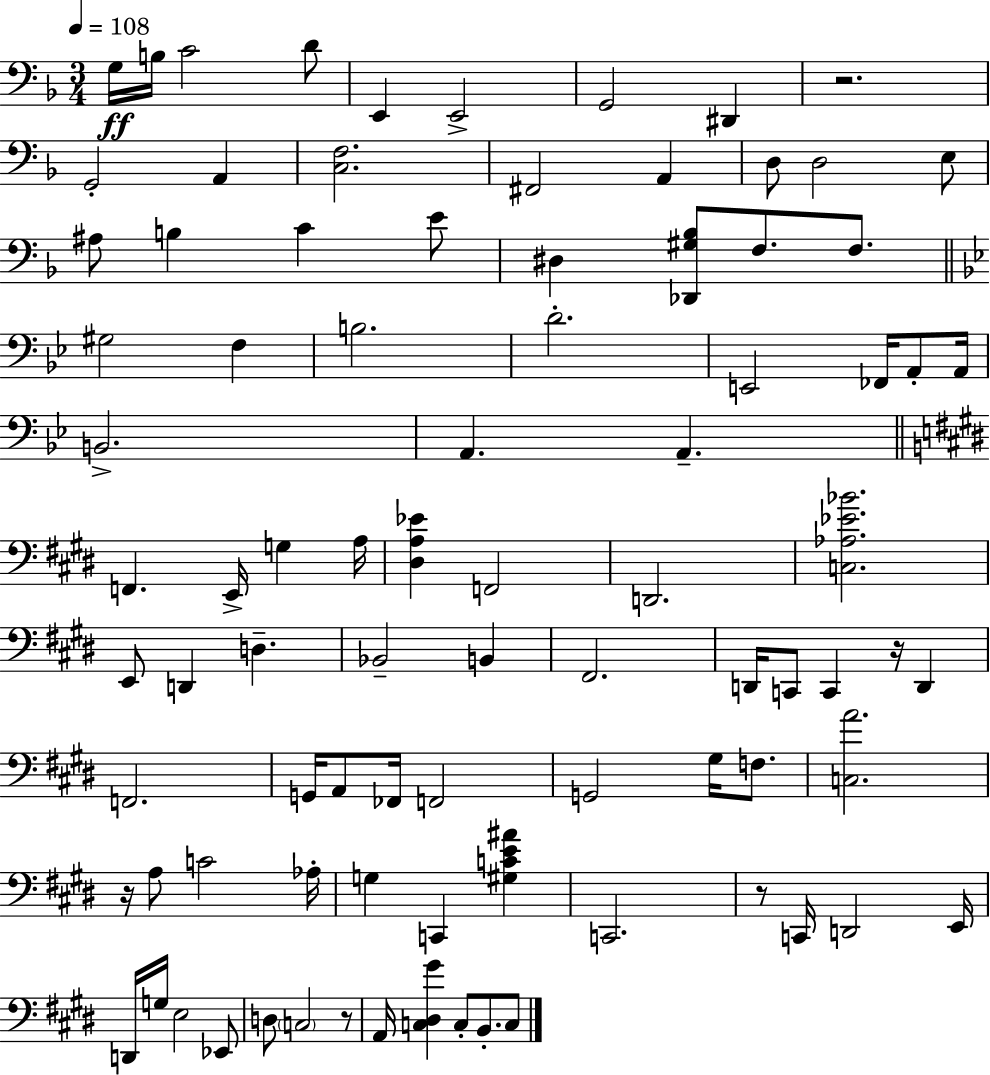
{
  \clef bass
  \numericTimeSignature
  \time 3/4
  \key d \minor
  \tempo 4 = 108
  g16\ff b16 c'2 d'8 | e,4 e,2-> | g,2 dis,4 | r2. | \break g,2-. a,4 | <c f>2. | fis,2 a,4 | d8 d2 e8 | \break ais8 b4 c'4 e'8 | dis4 <des, gis bes>8 f8. f8. | \bar "||" \break \key bes \major gis2 f4 | b2. | d'2.-. | e,2 fes,16 a,8-. a,16 | \break b,2.-> | a,4. a,4.-- | \bar "||" \break \key e \major f,4. e,16-> g4 a16 | <dis a ees'>4 f,2 | d,2. | <c aes ees' bes'>2. | \break e,8 d,4 d4.-- | bes,2-- b,4 | fis,2. | d,16 c,8 c,4 r16 d,4 | \break f,2. | g,16 a,8 fes,16 f,2 | g,2 gis16 f8. | <c a'>2. | \break r16 a8 c'2 aes16-. | g4 c,4 <gis c' e' ais'>4 | c,2. | r8 c,16 d,2 e,16 | \break d,16 g16 e2 ees,8 | d8 \parenthesize c2 r8 | a,16 <c dis gis'>4 c8-. b,8.-. c8 | \bar "|."
}